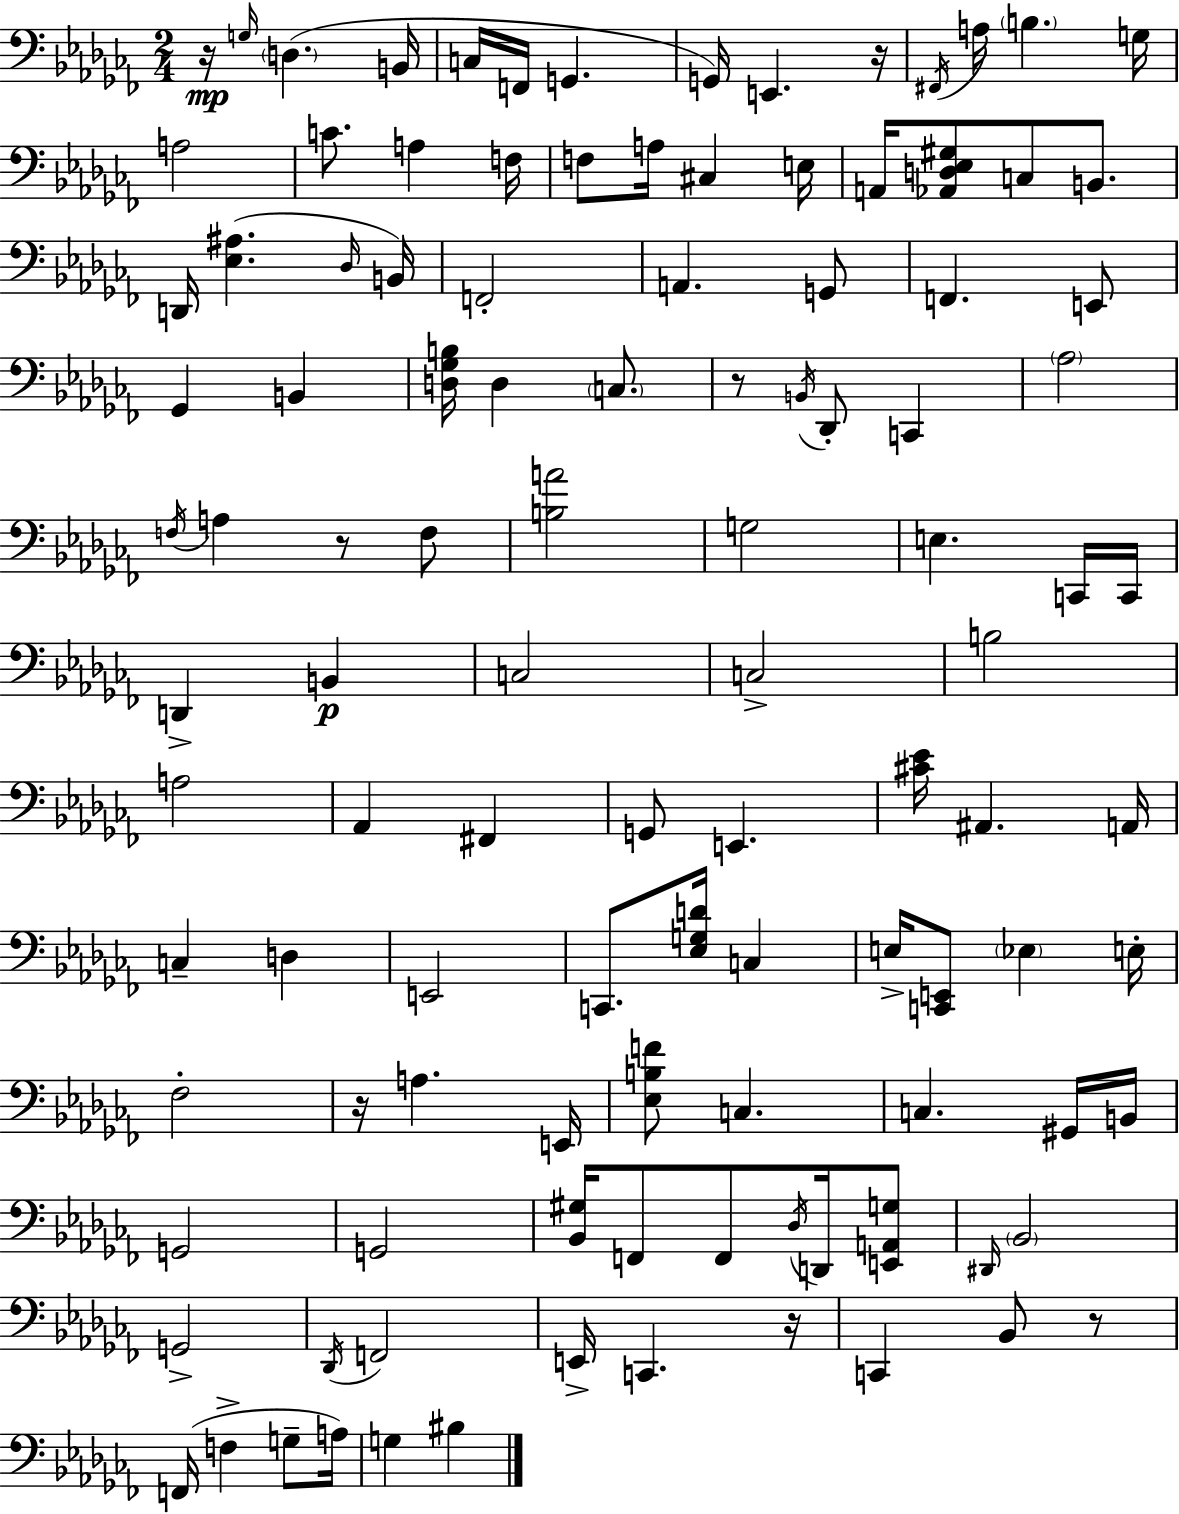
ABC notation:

X:1
T:
M:2/4
L:1/8
K:Abm clef=bass
!mp!z/2 {=G,/2} (=D,3 =B,,/2 | =C,/2 =F,,/2 =G,,3 | =G,,/2) =E,,3 z/2 | {/^F,,/2} =A,/2 =B,3 =G,/2 |
=A,4 | =C3/2 =A,2 =F,/2 | =F, =A,/2 ^C,2 =E,/2 | =A,,/2 [_A,,=D,E,^G,] =C, =B,,3/2 |
=D,,/2 ([E,^A,]3 {_D,/2} =B,,/2) | .=F,,4 | =A,,3 =G,, | =F,,3 =E,, |
G,,2 =B,,2 | [=D,G,=B,]/2 =D,2 =C,3/2 | z {/=B,,/2} .D,, =C,,2 | A,4 |
{/=F,/2} =A,2 z =F, | [=B,=A]4 | =G,4 | =E,3 =C,,/2 =C,,/2 |
!accent!=D,,2 !p!=B,,2 | =C,4 | !accent!=C,4 | =B,4 |
=A,4 | A,,2 ^F,,2 | =G,, =E,,3 | [^CE]/2 ^A,,3 =A,,/2 |
!tenuto!=C,2 =D,2 | =E,,4 | =C,,3/2 [E,=G,=D]/2 =C,2 | !accent!=E,/2 [=C,,=E,,] _E,2 .=E,/2 |
.F,4 | z/2 =A,3 =E,,/2 | [E,=B,=F] =C,3 | =C,3 ^G,,/2 =B,,/2 |
=G,,4 | =G,,4 | [B,,^G,]/2 =F,, =F,, {/D,/2} =D,,/2 [=E,,=A,,=G,] | {^D,,/2} B,,4 |
!accent!=G,,4 | {/D,,/2} =F,,4 | !accent!=E,,/2 =C,,3 z/2 | =C,,2 B,, z |
(=F,,/2 !accent!=F,2 !tenuto!=G, =A,/2) | =G,2 ^B,2 |]